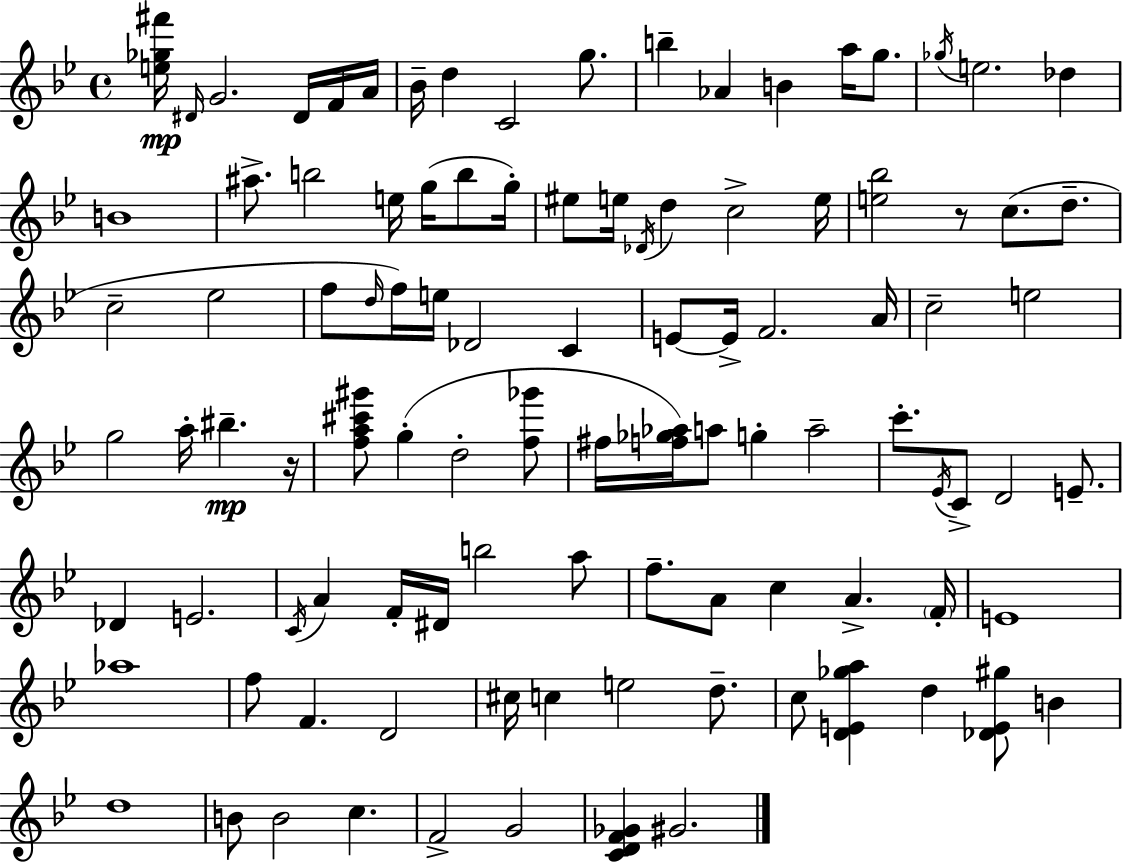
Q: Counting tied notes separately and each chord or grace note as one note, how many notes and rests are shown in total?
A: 102